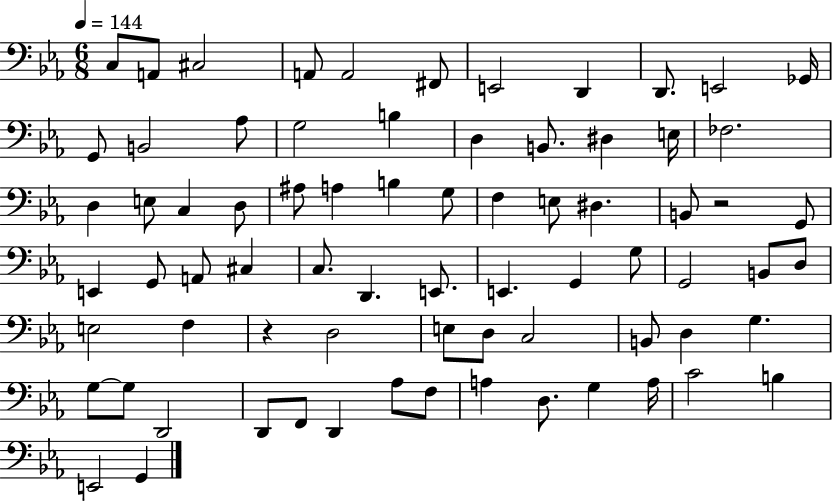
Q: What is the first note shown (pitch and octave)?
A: C3